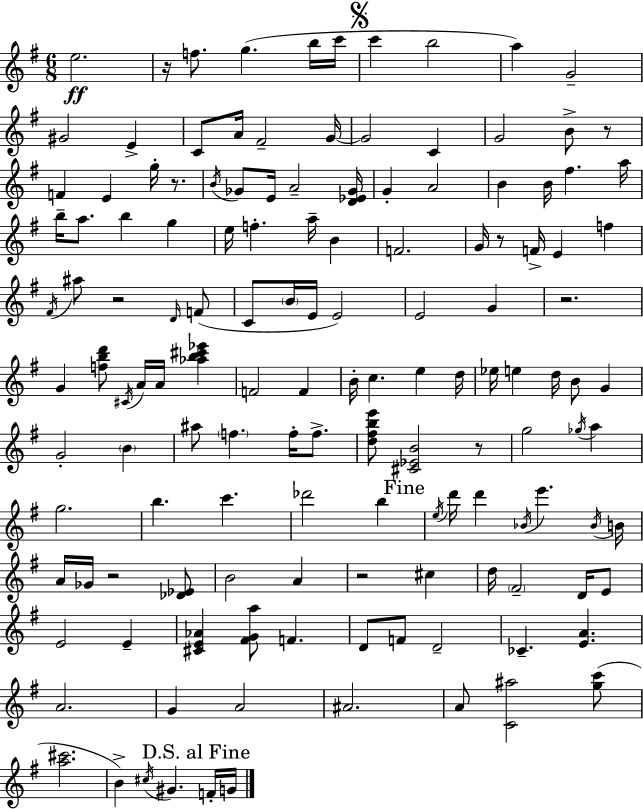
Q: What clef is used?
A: treble